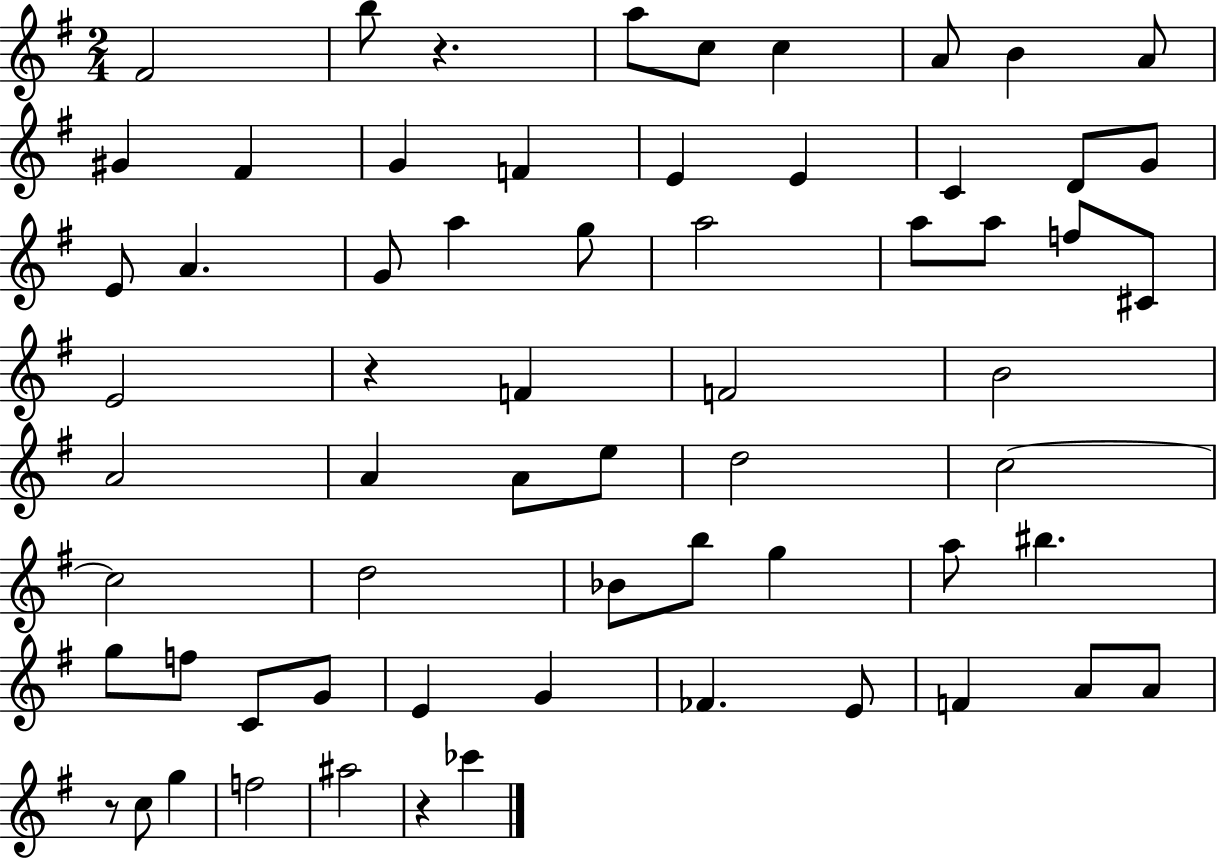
X:1
T:
M:2/4
L:1/8
K:G
F4 | b z3 | a c c2 | A B2 A |
^G2 F2 | G2 =F2 | E2 E2 | C2 D G |
E A3 | G a2 g | a4 | a a =f ^C |
E4 | z2 =F2 | =F4 | B4 |
A4 | A2 A e | d4 | c4- |
c4 | d4 | _B =b g2 | a ^b3 |
g =f C G | E2 G2 | _F3 E | =F2 A A |
z c g2 | =f4 | ^a4 | z2 _c'2 |]